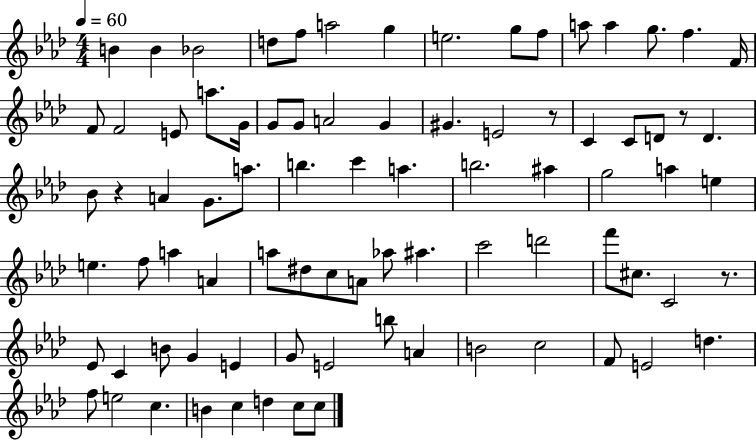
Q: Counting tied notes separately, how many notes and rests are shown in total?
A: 83